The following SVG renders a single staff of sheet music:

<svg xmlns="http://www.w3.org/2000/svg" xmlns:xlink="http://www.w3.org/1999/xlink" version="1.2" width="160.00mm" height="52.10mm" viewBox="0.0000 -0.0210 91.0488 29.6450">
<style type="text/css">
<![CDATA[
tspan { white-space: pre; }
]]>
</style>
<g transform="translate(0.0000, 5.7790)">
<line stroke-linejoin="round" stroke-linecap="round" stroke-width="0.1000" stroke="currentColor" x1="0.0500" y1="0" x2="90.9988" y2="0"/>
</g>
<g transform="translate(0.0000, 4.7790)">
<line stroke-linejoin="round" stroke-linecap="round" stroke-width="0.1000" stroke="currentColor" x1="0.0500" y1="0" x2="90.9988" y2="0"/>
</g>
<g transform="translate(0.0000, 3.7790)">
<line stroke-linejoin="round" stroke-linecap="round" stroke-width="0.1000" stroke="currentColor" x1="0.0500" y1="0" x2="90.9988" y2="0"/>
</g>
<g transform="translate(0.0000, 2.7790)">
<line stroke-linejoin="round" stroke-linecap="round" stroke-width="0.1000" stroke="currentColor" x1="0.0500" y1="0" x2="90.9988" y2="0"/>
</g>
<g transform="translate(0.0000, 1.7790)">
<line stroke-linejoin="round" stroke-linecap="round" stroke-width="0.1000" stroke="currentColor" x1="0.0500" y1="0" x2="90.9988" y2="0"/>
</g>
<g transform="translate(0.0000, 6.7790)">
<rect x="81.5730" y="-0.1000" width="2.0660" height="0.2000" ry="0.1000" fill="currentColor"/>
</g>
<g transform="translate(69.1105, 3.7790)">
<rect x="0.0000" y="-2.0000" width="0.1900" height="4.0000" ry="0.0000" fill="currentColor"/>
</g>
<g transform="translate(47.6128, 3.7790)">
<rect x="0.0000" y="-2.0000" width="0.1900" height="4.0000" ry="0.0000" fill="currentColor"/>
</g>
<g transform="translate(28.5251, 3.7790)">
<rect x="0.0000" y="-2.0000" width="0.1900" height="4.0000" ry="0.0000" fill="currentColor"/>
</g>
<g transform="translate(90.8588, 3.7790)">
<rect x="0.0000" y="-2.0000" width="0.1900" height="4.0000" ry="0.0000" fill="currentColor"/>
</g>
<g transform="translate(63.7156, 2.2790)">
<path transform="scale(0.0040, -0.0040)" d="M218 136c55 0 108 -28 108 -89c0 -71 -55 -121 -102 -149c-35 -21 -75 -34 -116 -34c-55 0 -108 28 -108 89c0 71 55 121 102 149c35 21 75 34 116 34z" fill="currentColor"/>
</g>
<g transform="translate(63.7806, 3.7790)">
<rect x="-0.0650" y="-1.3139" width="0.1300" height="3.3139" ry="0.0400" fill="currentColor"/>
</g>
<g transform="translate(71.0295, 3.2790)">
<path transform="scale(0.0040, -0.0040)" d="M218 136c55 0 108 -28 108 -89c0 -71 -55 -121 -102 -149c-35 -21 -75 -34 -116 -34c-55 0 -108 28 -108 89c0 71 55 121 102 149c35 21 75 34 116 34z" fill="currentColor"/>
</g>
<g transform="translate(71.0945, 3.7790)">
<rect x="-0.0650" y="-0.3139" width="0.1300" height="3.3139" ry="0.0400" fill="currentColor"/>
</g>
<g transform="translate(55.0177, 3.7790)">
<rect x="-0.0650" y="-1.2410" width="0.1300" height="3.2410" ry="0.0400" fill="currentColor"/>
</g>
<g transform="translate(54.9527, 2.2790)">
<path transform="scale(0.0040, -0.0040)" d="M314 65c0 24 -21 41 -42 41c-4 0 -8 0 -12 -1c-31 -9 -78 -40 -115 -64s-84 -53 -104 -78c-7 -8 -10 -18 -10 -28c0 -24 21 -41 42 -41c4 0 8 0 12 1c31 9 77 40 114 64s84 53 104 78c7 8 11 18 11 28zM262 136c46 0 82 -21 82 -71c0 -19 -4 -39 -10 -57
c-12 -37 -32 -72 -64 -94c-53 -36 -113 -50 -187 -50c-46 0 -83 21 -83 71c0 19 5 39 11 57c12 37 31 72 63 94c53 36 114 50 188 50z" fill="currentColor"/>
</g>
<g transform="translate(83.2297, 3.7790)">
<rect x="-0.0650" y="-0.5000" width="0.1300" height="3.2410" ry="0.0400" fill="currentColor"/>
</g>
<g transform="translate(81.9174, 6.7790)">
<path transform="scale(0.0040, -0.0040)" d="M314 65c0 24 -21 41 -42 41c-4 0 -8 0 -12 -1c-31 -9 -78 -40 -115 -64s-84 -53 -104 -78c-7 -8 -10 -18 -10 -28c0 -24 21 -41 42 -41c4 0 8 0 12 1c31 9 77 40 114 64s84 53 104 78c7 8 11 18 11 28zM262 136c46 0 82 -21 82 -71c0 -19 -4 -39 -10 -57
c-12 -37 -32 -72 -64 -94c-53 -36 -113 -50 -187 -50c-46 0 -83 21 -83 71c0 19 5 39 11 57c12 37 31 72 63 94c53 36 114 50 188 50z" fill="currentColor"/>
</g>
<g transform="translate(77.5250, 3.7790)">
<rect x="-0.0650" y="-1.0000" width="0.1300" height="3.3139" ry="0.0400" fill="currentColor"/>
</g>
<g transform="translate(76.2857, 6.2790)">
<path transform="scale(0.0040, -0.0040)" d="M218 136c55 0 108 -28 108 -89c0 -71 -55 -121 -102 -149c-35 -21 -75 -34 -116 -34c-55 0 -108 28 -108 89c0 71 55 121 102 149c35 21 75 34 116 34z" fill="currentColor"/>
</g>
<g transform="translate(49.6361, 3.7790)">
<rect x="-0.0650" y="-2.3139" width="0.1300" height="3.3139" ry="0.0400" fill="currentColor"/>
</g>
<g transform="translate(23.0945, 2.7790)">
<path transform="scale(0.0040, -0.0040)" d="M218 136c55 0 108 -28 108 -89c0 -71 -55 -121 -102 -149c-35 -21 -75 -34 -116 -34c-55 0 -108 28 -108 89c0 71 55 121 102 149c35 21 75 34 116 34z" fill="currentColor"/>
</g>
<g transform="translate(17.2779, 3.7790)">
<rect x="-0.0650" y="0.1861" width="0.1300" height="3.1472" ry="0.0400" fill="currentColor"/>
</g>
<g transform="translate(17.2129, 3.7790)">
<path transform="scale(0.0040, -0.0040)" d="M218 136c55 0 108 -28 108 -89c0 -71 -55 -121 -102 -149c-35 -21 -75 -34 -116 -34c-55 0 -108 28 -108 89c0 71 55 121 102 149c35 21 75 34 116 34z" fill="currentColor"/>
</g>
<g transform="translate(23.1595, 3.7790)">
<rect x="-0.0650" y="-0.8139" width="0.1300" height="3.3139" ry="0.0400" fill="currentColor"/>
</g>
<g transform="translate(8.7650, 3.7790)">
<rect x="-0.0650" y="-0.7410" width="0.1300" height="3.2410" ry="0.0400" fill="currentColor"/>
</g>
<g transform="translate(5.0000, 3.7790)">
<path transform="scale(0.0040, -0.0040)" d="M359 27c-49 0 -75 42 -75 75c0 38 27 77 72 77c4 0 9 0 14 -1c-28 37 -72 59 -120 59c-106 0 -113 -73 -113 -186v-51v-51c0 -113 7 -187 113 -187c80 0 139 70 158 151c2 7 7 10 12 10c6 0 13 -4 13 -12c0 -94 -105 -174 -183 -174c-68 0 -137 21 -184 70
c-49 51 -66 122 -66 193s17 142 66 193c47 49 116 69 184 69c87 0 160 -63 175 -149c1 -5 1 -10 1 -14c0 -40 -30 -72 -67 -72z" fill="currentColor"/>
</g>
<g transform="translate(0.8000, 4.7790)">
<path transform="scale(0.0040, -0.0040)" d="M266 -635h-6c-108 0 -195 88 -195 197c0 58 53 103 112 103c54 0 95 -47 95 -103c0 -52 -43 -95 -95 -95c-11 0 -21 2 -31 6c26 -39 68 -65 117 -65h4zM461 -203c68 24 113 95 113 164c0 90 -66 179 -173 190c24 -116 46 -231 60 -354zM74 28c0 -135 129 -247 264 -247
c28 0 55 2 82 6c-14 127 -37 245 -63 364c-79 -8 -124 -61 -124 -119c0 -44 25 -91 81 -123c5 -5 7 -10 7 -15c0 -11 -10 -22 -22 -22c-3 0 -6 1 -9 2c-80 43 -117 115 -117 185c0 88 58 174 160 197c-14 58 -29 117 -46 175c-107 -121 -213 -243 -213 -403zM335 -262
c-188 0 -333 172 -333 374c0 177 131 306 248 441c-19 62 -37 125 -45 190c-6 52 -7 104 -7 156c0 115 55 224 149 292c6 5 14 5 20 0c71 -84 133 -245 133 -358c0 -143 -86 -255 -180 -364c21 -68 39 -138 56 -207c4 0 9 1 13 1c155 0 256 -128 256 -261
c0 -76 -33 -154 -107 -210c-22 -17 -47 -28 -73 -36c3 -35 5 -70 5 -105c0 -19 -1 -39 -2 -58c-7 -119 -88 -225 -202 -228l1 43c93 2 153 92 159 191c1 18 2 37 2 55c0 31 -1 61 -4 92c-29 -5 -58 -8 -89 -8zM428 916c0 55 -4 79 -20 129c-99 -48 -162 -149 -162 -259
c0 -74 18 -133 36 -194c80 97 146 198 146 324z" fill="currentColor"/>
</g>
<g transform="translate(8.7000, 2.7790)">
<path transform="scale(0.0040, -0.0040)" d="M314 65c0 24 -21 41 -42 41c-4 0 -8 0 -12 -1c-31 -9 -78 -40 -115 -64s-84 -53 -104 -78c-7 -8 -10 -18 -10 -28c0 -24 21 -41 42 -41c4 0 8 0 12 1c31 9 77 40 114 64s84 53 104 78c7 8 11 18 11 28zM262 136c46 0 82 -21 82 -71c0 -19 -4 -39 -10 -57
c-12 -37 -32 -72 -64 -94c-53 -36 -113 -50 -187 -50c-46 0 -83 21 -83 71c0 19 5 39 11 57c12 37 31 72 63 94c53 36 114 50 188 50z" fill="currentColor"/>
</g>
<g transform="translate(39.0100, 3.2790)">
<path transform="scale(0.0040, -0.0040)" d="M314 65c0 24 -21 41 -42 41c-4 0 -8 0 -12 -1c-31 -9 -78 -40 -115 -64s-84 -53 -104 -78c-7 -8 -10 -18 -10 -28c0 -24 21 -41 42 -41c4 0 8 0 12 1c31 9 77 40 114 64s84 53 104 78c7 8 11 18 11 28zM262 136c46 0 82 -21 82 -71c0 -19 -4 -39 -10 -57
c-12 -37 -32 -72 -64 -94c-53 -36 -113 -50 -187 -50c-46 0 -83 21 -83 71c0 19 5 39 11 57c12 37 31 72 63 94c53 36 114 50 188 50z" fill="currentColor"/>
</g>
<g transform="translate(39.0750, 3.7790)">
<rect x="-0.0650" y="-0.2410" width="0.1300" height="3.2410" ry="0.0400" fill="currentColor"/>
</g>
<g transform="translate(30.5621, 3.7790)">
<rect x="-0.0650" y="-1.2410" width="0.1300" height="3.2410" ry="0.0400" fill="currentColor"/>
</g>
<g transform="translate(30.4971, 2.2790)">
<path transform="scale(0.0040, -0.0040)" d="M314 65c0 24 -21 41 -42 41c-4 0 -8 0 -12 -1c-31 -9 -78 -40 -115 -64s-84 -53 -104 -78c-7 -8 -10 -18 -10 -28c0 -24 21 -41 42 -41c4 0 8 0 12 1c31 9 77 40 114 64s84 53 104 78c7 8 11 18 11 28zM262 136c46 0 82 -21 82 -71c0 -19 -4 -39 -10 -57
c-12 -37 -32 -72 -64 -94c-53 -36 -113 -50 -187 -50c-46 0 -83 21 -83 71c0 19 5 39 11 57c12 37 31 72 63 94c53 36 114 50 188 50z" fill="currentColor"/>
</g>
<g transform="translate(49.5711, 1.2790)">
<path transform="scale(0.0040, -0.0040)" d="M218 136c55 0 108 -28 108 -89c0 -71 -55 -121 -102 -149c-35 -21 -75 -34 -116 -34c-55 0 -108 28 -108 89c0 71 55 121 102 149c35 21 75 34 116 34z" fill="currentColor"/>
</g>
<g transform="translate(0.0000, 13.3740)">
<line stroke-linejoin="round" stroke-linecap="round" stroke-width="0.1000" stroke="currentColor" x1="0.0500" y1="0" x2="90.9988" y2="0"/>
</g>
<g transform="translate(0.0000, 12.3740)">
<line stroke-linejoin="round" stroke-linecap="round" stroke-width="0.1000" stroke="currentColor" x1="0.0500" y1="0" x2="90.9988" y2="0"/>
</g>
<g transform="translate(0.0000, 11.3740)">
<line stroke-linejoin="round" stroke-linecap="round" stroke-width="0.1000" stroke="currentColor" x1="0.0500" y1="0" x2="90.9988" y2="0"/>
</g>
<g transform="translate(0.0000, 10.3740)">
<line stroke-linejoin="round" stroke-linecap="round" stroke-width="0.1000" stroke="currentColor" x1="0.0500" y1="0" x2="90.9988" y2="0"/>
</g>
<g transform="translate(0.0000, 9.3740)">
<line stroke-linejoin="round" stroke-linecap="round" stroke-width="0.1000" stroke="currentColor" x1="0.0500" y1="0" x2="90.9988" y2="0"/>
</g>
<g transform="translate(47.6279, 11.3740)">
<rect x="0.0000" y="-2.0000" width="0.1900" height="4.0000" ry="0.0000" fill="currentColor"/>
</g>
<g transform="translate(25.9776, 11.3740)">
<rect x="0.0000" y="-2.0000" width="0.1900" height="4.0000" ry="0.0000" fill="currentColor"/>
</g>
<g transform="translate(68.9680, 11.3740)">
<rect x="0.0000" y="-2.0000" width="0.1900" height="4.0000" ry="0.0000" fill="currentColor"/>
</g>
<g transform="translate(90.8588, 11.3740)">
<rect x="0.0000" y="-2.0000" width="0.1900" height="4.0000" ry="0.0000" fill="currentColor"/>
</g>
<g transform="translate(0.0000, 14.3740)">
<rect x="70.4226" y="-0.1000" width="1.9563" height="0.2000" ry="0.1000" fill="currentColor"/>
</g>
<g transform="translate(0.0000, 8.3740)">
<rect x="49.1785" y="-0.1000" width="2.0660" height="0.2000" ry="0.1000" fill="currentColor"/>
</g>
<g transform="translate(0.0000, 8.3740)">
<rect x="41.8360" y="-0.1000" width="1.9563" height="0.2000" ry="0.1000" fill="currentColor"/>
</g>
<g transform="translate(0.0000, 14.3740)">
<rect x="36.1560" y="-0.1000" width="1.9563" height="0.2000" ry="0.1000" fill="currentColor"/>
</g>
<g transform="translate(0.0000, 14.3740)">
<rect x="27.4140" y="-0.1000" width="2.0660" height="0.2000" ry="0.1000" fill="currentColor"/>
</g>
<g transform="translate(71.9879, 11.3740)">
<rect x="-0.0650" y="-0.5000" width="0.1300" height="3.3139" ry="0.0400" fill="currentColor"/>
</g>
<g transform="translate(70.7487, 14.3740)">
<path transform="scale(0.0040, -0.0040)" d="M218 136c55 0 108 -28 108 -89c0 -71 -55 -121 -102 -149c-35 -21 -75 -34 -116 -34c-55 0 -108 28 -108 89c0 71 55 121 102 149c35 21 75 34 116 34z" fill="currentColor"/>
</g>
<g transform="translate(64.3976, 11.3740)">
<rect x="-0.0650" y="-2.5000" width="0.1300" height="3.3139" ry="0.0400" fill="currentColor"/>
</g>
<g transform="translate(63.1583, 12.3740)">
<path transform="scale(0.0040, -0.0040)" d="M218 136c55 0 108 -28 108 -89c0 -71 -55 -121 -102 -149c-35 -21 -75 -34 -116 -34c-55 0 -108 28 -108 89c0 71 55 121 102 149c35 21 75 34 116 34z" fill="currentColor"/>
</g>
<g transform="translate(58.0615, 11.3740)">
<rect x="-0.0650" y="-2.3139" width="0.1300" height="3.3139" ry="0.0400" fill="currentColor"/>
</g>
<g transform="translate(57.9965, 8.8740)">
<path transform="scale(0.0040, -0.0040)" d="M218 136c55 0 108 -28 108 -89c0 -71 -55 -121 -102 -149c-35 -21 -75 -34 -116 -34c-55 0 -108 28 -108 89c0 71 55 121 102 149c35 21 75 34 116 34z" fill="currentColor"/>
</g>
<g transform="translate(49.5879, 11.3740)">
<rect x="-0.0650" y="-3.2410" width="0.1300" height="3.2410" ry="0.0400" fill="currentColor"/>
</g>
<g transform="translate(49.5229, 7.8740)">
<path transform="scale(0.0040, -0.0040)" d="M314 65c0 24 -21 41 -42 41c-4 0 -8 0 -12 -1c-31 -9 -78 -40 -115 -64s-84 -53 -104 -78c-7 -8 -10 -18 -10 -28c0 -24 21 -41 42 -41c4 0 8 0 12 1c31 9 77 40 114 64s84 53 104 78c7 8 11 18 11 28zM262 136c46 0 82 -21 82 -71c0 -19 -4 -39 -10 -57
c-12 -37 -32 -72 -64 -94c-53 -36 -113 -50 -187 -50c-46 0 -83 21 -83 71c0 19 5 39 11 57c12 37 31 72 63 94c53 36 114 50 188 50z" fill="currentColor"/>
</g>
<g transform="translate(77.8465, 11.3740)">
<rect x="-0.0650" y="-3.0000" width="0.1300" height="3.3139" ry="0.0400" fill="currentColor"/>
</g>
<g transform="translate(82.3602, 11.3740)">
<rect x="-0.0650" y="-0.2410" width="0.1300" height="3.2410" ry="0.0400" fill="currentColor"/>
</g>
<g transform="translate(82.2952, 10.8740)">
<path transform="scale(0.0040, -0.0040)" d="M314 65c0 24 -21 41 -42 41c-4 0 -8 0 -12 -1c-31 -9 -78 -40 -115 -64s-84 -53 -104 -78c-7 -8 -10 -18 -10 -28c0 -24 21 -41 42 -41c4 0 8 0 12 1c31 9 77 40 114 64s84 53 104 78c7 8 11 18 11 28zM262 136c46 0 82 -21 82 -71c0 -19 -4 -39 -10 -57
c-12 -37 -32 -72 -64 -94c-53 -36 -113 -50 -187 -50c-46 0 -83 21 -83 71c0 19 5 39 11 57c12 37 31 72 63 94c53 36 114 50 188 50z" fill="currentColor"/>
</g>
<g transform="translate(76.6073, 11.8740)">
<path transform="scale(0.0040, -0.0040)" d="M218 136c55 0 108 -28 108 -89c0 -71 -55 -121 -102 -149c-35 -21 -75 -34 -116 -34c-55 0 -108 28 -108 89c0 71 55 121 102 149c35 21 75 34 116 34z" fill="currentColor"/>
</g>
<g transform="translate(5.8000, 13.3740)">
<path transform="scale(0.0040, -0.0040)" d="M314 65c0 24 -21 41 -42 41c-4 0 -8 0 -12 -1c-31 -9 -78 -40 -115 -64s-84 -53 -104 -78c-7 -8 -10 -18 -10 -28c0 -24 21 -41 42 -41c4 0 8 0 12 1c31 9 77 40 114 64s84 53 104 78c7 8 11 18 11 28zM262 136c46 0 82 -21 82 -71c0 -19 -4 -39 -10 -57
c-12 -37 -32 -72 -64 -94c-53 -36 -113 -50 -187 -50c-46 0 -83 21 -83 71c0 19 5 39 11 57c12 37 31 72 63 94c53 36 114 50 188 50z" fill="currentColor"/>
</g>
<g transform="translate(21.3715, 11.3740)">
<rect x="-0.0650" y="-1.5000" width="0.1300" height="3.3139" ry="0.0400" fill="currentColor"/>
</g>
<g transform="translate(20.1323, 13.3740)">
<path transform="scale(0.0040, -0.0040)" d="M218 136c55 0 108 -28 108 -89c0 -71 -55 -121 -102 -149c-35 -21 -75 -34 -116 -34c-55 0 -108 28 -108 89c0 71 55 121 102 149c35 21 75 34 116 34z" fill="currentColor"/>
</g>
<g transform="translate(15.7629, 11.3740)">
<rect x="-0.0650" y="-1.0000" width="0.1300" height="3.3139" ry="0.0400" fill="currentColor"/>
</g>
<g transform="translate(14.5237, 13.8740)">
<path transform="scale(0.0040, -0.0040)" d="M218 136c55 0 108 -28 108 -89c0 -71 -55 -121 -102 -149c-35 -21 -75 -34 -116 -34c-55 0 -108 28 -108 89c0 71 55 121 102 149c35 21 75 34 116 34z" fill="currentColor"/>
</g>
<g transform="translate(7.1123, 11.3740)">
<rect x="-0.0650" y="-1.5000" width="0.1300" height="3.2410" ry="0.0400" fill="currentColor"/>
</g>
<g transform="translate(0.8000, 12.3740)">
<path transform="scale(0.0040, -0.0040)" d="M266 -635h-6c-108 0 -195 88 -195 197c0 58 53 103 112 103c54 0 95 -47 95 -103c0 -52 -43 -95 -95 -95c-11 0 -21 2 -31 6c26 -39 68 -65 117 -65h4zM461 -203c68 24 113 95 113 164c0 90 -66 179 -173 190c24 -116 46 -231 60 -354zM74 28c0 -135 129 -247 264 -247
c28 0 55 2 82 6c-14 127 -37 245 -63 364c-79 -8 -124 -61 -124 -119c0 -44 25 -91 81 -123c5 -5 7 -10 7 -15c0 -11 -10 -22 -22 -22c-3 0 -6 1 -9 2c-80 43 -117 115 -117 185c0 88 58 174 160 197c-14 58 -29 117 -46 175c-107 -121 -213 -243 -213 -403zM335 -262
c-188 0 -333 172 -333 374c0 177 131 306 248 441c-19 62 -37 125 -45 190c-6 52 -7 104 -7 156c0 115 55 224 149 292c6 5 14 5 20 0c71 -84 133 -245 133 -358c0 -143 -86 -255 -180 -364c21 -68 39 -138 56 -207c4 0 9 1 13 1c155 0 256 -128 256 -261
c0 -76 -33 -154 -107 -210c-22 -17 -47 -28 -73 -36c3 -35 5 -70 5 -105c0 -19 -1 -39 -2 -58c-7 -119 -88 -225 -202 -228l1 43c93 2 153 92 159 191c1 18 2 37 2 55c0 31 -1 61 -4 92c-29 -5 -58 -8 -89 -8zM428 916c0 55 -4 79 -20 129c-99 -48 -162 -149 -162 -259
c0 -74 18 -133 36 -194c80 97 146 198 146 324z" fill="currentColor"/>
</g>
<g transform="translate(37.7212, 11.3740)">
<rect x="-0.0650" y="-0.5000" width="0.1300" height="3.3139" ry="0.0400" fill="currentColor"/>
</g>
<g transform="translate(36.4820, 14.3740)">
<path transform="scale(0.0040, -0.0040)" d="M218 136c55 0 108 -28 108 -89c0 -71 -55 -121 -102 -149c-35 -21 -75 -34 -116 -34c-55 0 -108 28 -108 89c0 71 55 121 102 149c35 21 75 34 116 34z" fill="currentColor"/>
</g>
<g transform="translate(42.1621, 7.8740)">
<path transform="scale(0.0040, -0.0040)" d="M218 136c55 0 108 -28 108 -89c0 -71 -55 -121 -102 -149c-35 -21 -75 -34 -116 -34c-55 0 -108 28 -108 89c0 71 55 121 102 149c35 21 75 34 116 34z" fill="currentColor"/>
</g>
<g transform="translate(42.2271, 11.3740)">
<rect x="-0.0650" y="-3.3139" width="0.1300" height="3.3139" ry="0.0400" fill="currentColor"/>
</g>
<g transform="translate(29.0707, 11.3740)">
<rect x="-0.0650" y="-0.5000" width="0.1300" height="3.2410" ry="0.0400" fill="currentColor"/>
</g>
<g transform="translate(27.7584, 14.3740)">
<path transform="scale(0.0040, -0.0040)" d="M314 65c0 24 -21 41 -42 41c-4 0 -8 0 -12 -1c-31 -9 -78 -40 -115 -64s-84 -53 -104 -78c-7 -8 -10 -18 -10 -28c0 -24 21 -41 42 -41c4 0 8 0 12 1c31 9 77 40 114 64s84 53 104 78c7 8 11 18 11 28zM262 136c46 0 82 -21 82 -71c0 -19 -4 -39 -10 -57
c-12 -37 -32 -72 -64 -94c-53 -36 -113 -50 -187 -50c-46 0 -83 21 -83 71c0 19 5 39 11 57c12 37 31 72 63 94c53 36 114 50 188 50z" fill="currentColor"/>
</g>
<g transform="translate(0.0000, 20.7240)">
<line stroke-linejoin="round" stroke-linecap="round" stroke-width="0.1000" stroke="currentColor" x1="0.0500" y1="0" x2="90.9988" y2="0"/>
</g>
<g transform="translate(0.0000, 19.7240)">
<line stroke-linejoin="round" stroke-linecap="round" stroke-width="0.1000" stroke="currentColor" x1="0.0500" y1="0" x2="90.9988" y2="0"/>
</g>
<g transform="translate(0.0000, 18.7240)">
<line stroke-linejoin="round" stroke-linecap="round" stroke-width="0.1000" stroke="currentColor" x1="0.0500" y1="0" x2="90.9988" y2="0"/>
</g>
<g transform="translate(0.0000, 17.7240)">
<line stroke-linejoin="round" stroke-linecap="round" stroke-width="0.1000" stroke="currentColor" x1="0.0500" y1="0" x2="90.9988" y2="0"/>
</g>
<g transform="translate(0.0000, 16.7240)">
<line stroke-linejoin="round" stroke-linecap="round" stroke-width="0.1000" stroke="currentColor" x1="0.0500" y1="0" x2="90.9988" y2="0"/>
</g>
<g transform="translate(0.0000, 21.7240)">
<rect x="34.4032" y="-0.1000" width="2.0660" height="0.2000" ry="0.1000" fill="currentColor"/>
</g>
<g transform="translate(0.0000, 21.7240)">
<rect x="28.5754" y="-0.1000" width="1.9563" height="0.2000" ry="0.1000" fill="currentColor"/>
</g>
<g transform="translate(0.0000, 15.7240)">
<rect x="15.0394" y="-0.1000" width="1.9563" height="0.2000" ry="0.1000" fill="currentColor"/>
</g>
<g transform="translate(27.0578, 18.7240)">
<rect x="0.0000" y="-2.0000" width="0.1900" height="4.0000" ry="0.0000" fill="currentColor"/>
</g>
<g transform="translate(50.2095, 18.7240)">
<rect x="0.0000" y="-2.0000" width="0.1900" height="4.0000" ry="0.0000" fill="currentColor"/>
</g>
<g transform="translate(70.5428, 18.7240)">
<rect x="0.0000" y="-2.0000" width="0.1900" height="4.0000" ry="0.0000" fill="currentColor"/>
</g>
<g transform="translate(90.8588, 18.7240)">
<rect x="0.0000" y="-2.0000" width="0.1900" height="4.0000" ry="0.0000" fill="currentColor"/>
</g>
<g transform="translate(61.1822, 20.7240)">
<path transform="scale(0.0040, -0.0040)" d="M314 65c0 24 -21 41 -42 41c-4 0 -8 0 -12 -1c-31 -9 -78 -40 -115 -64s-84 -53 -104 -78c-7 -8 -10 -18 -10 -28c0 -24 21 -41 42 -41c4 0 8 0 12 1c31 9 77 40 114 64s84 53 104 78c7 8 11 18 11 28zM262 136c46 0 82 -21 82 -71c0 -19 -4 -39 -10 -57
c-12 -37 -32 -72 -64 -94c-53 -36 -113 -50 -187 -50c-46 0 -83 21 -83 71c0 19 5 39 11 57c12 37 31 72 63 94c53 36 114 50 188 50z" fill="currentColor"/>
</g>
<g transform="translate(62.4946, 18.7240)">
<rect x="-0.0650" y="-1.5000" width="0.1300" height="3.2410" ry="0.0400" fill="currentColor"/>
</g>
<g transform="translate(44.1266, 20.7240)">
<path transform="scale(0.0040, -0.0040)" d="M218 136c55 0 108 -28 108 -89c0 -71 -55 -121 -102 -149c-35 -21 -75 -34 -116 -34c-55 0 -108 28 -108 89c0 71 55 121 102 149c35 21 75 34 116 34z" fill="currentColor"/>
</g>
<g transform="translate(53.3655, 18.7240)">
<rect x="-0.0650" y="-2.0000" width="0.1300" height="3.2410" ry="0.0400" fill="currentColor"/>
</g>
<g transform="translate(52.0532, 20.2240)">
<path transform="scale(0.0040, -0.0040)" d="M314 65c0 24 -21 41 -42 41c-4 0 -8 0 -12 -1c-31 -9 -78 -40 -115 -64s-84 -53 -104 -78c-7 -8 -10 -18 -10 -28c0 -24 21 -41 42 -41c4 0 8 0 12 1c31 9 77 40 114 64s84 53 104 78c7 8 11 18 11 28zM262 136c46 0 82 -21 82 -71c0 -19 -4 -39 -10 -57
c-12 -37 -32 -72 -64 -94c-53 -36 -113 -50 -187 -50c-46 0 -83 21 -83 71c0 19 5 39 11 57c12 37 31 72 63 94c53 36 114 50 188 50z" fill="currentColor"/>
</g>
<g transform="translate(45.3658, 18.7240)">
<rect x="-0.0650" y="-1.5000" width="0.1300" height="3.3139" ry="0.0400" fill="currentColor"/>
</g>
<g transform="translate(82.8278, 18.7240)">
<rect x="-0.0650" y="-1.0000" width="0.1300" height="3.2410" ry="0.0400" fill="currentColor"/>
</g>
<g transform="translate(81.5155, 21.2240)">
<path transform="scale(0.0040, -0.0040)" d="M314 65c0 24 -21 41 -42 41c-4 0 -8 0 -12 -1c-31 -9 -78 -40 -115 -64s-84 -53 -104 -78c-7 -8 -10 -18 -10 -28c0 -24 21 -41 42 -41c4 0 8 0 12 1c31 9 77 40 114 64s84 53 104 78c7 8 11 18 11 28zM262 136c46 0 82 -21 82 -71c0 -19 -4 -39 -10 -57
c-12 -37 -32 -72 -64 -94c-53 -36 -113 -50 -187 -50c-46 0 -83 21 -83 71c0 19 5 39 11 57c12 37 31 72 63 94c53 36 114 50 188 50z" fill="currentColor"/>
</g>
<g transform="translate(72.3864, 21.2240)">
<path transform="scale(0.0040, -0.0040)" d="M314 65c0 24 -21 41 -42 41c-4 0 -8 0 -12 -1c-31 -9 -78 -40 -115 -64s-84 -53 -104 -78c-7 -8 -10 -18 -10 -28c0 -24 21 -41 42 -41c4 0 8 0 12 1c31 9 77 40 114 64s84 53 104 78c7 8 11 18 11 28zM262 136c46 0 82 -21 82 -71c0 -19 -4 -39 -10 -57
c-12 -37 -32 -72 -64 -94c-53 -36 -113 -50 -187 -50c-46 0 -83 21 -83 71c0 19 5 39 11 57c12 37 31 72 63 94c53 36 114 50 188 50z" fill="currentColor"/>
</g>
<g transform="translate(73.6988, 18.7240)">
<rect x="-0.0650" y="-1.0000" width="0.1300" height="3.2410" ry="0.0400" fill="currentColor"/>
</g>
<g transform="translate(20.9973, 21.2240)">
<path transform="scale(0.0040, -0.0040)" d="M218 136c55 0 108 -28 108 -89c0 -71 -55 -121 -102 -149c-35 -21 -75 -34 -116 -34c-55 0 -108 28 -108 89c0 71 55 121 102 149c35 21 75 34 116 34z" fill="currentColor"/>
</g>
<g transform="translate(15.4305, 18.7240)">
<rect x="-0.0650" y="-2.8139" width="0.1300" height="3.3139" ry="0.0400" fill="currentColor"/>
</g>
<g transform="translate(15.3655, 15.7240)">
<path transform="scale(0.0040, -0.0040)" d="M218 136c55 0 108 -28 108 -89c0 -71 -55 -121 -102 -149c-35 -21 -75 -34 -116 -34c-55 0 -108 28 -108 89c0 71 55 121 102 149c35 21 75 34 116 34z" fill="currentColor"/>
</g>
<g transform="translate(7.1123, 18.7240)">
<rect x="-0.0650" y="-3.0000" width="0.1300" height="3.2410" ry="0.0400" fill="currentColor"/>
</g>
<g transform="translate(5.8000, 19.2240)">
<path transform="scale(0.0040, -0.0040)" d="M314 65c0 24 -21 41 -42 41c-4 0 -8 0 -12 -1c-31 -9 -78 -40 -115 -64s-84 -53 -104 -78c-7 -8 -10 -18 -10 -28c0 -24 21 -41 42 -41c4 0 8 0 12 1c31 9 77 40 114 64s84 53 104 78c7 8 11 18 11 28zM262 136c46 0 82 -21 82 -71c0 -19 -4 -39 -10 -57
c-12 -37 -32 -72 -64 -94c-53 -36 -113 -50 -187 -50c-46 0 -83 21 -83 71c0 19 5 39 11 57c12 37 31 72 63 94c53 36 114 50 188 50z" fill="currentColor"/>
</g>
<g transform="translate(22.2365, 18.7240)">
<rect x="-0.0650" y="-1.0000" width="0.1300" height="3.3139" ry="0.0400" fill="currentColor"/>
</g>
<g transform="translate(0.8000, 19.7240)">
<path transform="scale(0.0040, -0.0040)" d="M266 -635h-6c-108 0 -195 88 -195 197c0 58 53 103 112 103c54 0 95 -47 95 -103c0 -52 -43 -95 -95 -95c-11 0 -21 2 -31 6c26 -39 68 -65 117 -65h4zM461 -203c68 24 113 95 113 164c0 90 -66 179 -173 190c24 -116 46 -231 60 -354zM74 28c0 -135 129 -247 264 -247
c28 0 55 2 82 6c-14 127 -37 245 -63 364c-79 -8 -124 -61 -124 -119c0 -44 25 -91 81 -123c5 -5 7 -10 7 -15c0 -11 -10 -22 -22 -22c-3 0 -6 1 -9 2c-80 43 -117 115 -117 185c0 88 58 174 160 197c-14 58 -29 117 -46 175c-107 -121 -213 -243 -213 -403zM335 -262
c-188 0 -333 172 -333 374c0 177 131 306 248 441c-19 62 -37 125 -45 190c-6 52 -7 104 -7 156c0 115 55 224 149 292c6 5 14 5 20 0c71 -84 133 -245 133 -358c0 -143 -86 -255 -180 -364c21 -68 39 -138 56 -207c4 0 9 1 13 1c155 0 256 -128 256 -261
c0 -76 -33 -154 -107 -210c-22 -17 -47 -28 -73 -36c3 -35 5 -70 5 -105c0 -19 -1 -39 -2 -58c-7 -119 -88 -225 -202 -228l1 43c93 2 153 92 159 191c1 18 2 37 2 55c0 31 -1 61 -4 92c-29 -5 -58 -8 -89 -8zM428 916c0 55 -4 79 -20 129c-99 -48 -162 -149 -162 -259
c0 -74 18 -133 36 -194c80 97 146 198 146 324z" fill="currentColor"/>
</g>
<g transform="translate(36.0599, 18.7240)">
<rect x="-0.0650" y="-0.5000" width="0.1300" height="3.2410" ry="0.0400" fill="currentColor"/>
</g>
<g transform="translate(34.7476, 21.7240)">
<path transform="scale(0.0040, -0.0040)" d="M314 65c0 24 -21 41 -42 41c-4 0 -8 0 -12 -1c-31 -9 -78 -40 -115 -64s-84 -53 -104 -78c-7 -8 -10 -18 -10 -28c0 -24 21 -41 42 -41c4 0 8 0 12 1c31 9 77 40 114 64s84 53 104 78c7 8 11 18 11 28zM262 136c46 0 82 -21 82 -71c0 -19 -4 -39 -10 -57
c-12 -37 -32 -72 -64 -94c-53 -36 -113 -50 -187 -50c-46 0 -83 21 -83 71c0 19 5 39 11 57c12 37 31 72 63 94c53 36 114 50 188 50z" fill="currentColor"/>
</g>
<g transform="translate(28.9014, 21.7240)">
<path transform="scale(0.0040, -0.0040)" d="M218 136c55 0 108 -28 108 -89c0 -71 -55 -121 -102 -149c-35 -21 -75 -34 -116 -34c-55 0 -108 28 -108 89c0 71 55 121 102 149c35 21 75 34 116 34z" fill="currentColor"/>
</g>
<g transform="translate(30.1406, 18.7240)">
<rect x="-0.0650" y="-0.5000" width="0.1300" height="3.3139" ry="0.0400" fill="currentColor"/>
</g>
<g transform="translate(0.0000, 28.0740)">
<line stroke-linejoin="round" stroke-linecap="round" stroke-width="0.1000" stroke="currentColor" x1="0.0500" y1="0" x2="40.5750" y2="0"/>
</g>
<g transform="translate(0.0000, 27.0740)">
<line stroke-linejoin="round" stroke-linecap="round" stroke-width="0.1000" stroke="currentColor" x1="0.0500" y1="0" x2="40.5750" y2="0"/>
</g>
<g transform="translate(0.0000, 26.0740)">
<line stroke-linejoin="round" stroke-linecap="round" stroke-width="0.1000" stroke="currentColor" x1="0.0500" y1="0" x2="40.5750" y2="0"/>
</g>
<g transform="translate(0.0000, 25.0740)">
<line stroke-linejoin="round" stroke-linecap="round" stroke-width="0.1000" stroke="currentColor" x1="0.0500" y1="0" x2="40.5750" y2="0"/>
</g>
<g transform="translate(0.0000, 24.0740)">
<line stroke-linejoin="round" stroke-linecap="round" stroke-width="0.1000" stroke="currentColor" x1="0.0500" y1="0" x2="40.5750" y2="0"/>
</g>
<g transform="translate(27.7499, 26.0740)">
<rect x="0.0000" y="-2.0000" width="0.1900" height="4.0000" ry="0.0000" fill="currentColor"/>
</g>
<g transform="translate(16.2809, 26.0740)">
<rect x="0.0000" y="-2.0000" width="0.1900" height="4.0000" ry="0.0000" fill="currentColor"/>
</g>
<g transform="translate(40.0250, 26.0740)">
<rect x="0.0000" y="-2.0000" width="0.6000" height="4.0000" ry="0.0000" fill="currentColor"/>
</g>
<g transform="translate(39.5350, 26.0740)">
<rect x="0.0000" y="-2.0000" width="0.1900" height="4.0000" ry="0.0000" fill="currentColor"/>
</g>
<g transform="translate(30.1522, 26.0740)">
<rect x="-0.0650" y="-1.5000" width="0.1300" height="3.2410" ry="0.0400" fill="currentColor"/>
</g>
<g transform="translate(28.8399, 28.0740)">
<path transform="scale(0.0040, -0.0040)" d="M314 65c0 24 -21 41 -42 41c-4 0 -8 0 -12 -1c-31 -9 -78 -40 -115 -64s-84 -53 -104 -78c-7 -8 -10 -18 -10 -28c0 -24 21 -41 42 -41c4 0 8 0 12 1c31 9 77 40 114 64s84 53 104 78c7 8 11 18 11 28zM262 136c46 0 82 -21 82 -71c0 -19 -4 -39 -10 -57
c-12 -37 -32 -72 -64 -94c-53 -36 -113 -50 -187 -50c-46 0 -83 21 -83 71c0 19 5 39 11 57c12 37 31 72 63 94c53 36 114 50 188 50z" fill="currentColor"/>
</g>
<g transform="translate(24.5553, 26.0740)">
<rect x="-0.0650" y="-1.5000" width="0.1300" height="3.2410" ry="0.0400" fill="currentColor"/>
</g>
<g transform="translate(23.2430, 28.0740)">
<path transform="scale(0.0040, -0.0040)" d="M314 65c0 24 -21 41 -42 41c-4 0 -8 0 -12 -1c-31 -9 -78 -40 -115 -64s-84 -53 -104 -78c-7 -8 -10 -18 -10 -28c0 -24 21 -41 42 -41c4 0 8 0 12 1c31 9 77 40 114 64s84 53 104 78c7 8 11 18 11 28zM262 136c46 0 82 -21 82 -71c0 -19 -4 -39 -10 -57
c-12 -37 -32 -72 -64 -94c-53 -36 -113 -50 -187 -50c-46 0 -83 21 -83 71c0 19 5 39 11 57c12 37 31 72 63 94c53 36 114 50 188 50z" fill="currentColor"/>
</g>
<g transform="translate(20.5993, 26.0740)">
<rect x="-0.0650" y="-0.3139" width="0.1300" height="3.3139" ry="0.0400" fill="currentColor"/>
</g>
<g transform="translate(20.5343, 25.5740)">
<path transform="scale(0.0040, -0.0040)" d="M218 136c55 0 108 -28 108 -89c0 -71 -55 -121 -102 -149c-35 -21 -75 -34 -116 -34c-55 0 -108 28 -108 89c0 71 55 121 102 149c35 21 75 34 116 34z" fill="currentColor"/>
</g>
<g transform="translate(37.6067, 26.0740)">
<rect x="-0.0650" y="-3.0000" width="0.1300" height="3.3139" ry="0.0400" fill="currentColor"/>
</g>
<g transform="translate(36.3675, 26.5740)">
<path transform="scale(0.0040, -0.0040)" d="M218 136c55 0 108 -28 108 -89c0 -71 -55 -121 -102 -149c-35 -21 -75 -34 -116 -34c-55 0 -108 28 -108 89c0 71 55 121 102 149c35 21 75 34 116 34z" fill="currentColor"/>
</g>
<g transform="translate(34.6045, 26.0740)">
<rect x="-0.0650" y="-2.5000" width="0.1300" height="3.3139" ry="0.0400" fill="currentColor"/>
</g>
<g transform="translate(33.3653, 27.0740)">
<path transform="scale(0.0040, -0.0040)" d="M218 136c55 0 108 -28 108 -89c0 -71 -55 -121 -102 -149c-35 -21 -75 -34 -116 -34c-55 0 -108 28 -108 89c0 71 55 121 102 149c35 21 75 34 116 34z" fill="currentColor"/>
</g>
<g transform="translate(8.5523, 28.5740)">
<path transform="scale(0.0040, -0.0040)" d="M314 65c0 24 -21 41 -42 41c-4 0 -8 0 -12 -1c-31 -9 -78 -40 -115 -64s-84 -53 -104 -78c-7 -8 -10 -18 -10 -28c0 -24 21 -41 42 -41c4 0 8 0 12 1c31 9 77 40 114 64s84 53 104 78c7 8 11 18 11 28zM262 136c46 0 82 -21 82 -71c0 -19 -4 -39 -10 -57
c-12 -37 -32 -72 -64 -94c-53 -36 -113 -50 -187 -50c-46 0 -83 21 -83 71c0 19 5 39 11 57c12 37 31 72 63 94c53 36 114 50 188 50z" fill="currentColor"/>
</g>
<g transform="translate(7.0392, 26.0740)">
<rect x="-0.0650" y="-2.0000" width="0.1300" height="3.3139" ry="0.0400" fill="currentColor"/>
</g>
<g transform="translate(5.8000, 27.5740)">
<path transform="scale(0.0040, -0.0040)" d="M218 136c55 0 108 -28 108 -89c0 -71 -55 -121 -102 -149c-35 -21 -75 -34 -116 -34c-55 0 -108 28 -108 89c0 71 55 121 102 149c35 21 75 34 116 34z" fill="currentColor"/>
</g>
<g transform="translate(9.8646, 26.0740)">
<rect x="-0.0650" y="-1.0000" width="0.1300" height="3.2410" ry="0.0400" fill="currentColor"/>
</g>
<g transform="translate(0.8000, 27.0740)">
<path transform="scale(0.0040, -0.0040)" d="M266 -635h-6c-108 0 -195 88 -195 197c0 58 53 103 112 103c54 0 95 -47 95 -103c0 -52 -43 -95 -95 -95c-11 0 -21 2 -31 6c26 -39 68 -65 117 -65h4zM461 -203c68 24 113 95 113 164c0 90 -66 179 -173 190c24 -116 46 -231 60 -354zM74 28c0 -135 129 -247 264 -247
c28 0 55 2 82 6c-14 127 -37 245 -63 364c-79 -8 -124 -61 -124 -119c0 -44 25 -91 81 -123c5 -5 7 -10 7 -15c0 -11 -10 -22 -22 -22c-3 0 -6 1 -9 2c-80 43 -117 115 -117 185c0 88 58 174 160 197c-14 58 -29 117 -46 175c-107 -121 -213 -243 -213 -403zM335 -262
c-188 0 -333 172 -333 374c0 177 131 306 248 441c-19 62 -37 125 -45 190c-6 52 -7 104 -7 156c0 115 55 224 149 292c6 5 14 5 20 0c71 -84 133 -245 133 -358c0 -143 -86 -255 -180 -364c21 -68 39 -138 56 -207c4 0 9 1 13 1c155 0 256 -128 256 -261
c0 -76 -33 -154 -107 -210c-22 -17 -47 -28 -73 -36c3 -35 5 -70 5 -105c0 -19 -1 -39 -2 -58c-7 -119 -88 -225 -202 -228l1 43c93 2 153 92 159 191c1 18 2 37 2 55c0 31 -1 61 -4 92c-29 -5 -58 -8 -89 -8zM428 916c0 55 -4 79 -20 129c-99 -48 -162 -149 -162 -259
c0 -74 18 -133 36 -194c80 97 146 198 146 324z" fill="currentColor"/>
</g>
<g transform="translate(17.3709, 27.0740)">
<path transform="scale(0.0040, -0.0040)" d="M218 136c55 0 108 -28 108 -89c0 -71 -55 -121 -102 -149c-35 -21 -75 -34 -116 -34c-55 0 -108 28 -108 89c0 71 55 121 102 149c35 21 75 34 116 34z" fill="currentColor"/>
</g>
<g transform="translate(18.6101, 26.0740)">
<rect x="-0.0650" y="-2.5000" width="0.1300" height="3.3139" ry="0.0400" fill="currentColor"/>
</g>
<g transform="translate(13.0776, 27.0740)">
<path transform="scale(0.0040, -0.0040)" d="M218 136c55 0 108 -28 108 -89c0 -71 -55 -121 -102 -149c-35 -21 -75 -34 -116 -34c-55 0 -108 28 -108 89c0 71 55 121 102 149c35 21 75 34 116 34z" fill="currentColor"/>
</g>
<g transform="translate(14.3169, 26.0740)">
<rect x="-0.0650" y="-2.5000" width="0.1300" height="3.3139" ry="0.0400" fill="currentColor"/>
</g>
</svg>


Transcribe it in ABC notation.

X:1
T:
M:C
L:1/8
K:C
d4 B2 d2 | e4 c4 | g2 e4 e2 | c2 D2 C4 |
E4 D2 E2 | C4 C2 b2 | b4 g2 G2 | C2 A2 c4 |
A4 a2 D2 | C2 C4 E2 | F4 E4 | D4 D4 |
F2 D4 G2 | G2 c2 E4 | E4 G2 A2 |]